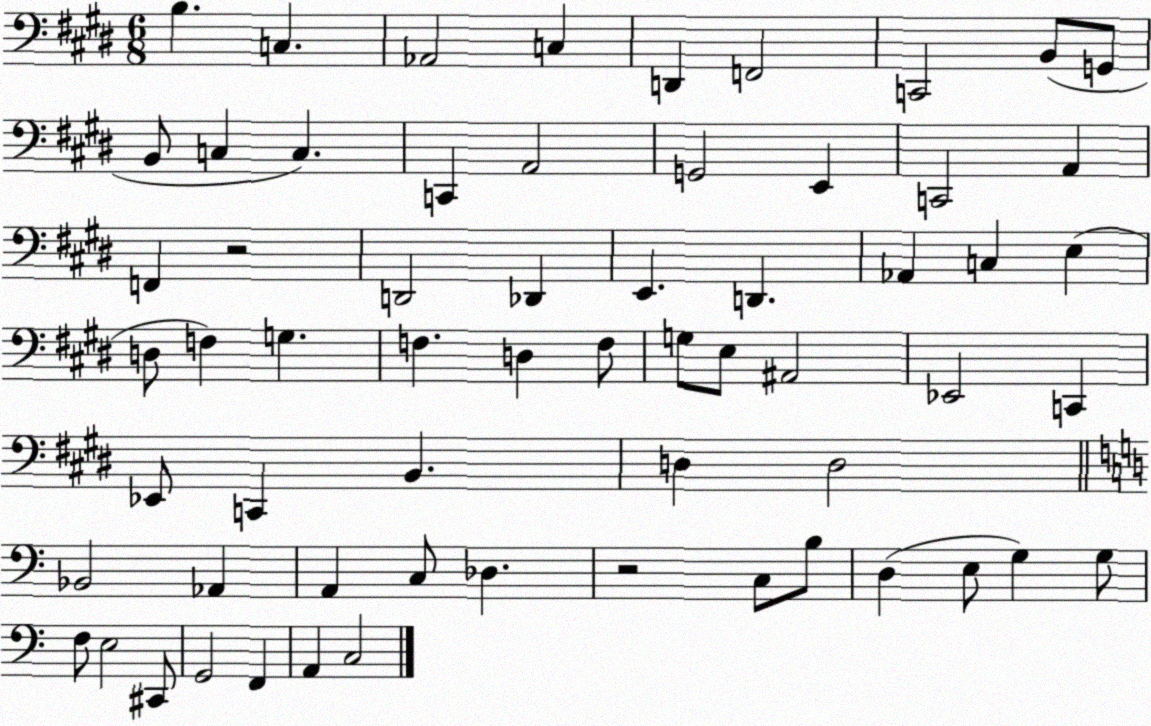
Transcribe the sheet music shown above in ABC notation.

X:1
T:
M:6/8
L:1/8
K:E clef=bass
B,3 =C,3 | _A,,4 =C,2 | =D,,2 =F,,4 | =C,,4 (B,, =G,, |
B,, =C,2 =C,3) | =C,,2 A,,4 | =G,,4 E,,2 | =C,,4 A,,2 |
=F,,2 z4 | =D,,4 _D,,2 | E,,3 =D,,3 | _A,,2 =C,2 (E,2 |
=D, =F,2) =G,3 | =F,3 =D,2 =F, | =G, E, ^A,,4 | _E,,4 =C,,2 |
_E,, =C,,2 B,,3 | =D,2 =D,4 ||
K:C clef=bass
_B,,4 _A,,2 | A,,2 C, _D,3 | z4 C, B, | (D,2 E, G,2) G, |
F, E,4 ^C,, | G,,4 F,,2 | A,,2 C,4 |]